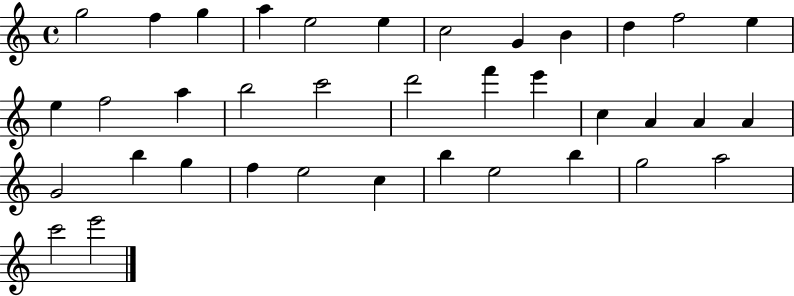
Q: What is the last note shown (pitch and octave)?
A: E6